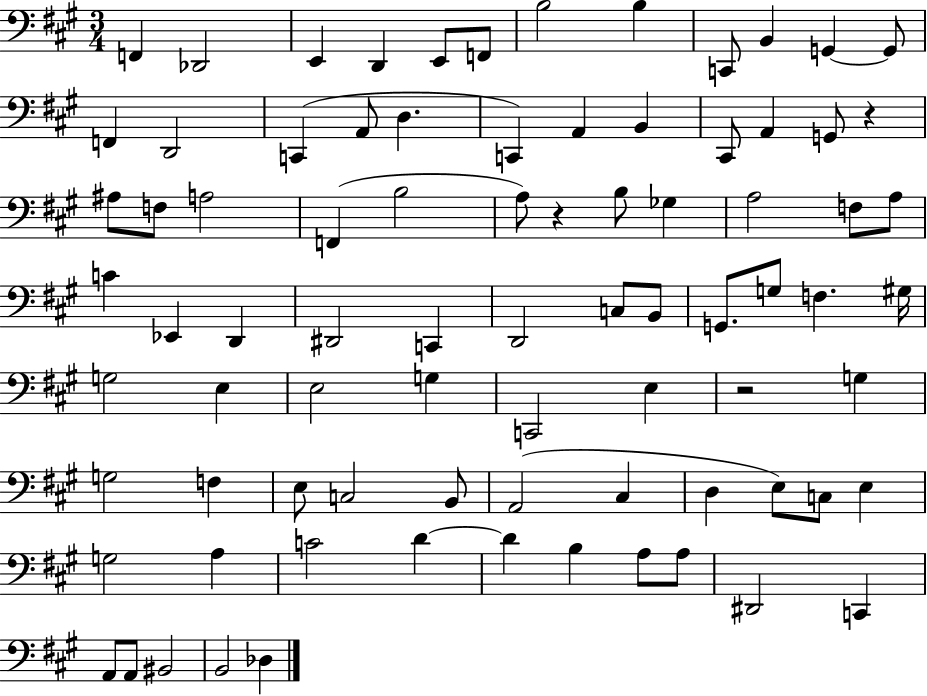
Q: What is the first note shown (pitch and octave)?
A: F2